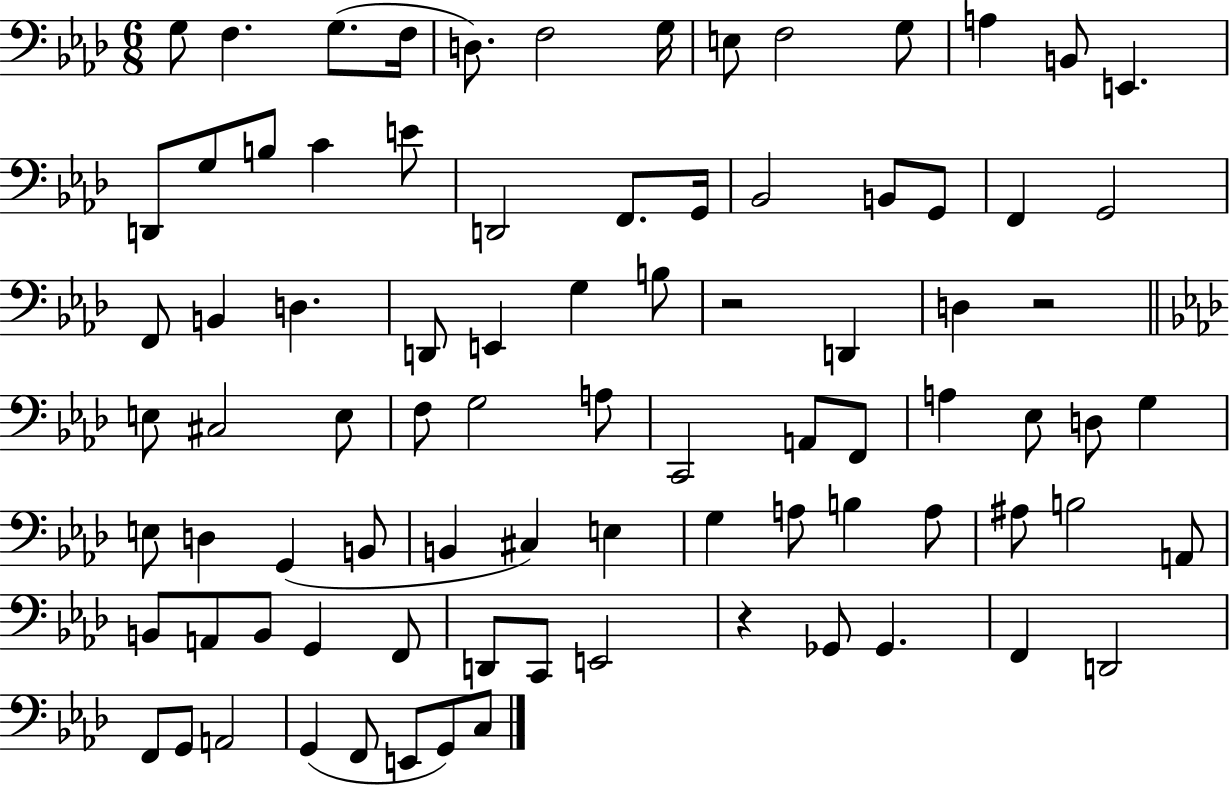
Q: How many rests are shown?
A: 3